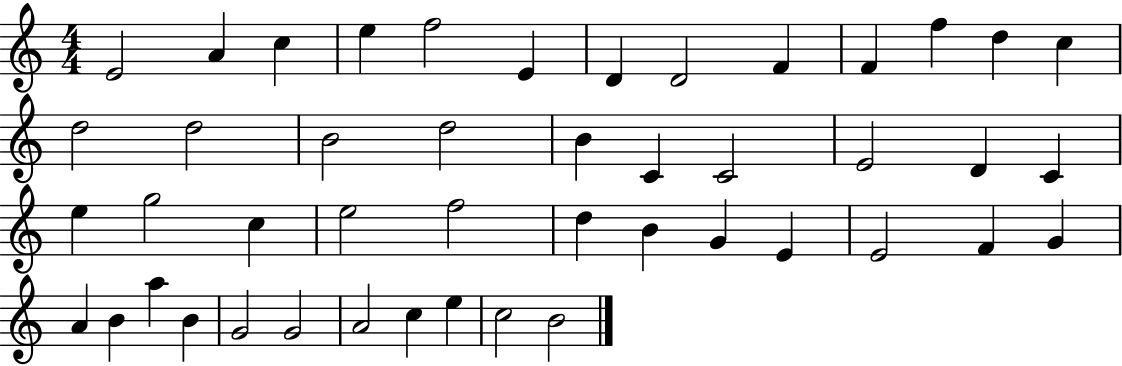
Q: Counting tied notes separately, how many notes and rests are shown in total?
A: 46